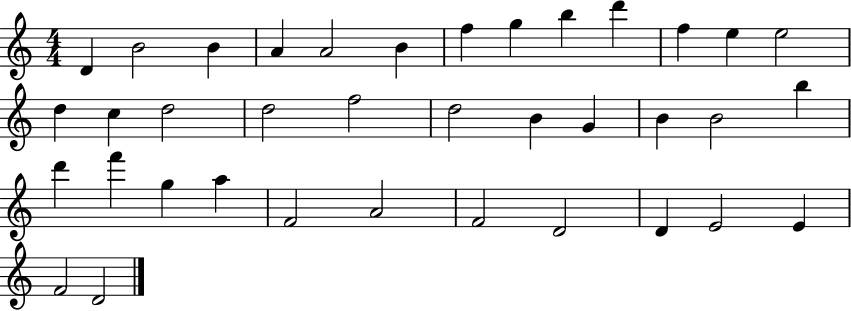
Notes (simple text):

D4/q B4/h B4/q A4/q A4/h B4/q F5/q G5/q B5/q D6/q F5/q E5/q E5/h D5/q C5/q D5/h D5/h F5/h D5/h B4/q G4/q B4/q B4/h B5/q D6/q F6/q G5/q A5/q F4/h A4/h F4/h D4/h D4/q E4/h E4/q F4/h D4/h